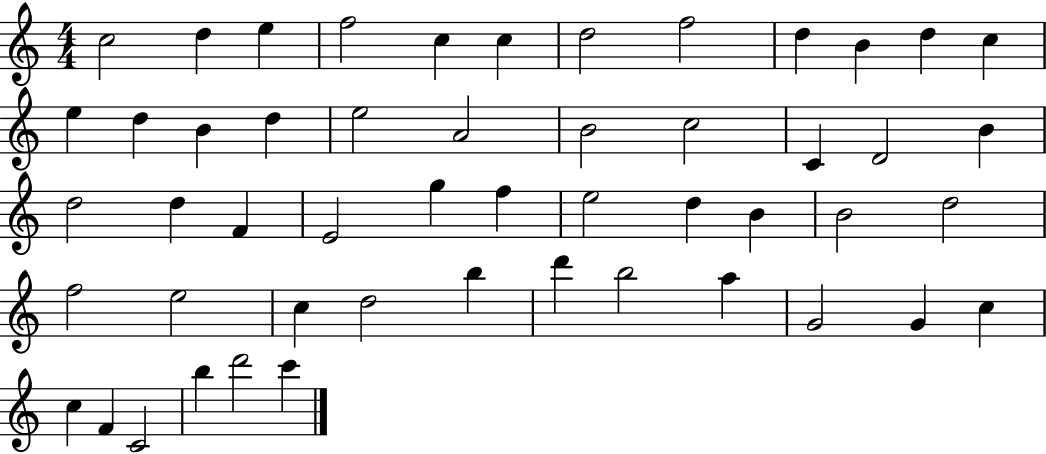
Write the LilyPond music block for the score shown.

{
  \clef treble
  \numericTimeSignature
  \time 4/4
  \key c \major
  c''2 d''4 e''4 | f''2 c''4 c''4 | d''2 f''2 | d''4 b'4 d''4 c''4 | \break e''4 d''4 b'4 d''4 | e''2 a'2 | b'2 c''2 | c'4 d'2 b'4 | \break d''2 d''4 f'4 | e'2 g''4 f''4 | e''2 d''4 b'4 | b'2 d''2 | \break f''2 e''2 | c''4 d''2 b''4 | d'''4 b''2 a''4 | g'2 g'4 c''4 | \break c''4 f'4 c'2 | b''4 d'''2 c'''4 | \bar "|."
}